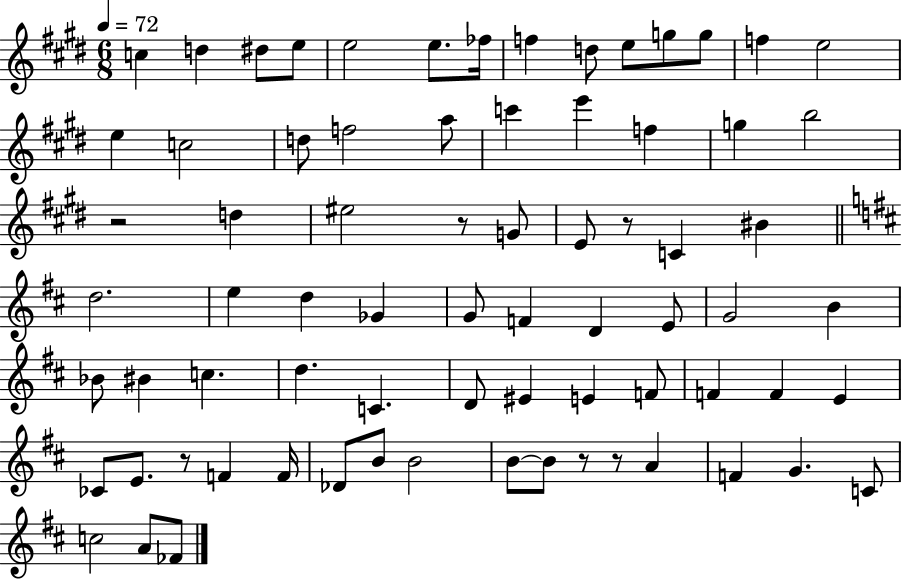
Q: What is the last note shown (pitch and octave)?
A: Fb4